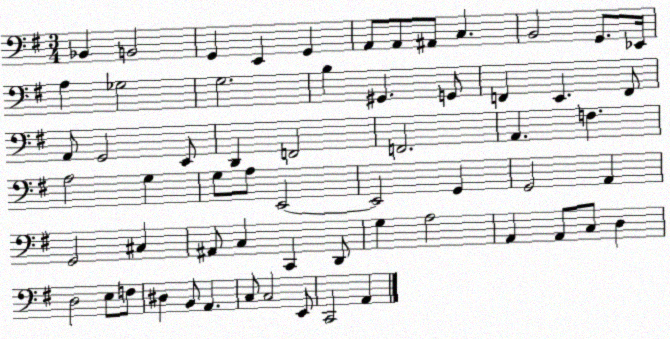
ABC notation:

X:1
T:
M:3/4
L:1/8
K:G clef=bass
_B,,2 =B,,4 | G,,2 E,,2 G,,2 | A,, A,, ^A,, C,3 | B,,4 G,,3/2 _E,,/2 |
A,2 _G,4 | G,6 | B,2 ^G,,3 =G,, | =F,,2 E,,3 =F,, |
A,, G,,4 E,, | D,,2 =F,,4 | =F,,6 | A,,3 =F,3 |
A,4 G,2 | G, A, E,,4- | E,,4 G,,2 | G,,4 A,,2 |
G,,4 ^C,2 | ^A,, C,2 C,,2 D,, | G,2 A,4 | A,,2 A,, C, D,2 |
D,4 E, =F, | ^D,2 B,, A,,3 | C, C,4 E,, | C,,4 A,,2 |]